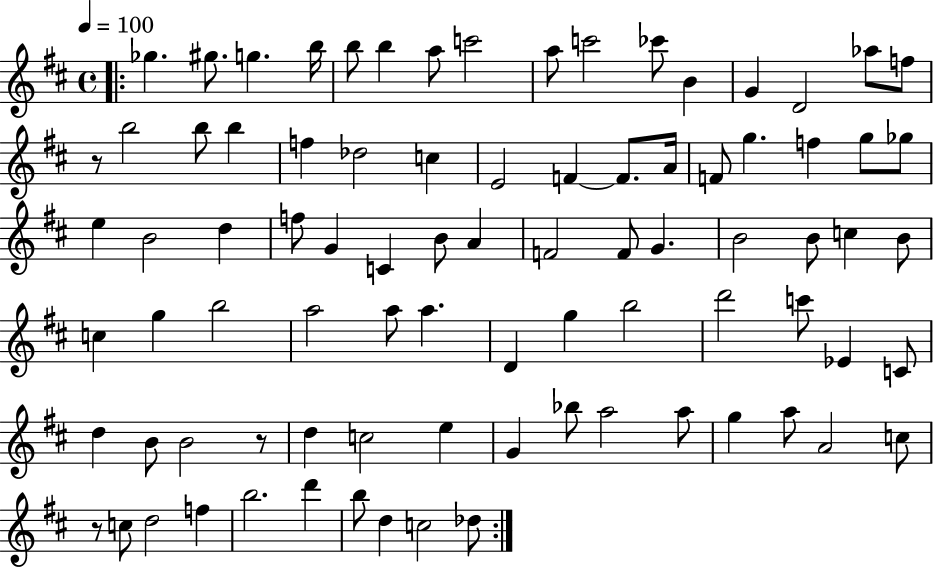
Gb5/q. G#5/e. G5/q. B5/s B5/e B5/q A5/e C6/h A5/e C6/h Cb6/e B4/q G4/q D4/h Ab5/e F5/e R/e B5/h B5/e B5/q F5/q Db5/h C5/q E4/h F4/q F4/e. A4/s F4/e G5/q. F5/q G5/e Gb5/e E5/q B4/h D5/q F5/e G4/q C4/q B4/e A4/q F4/h F4/e G4/q. B4/h B4/e C5/q B4/e C5/q G5/q B5/h A5/h A5/e A5/q. D4/q G5/q B5/h D6/h C6/e Eb4/q C4/e D5/q B4/e B4/h R/e D5/q C5/h E5/q G4/q Bb5/e A5/h A5/e G5/q A5/e A4/h C5/e R/e C5/e D5/h F5/q B5/h. D6/q B5/e D5/q C5/h Db5/e